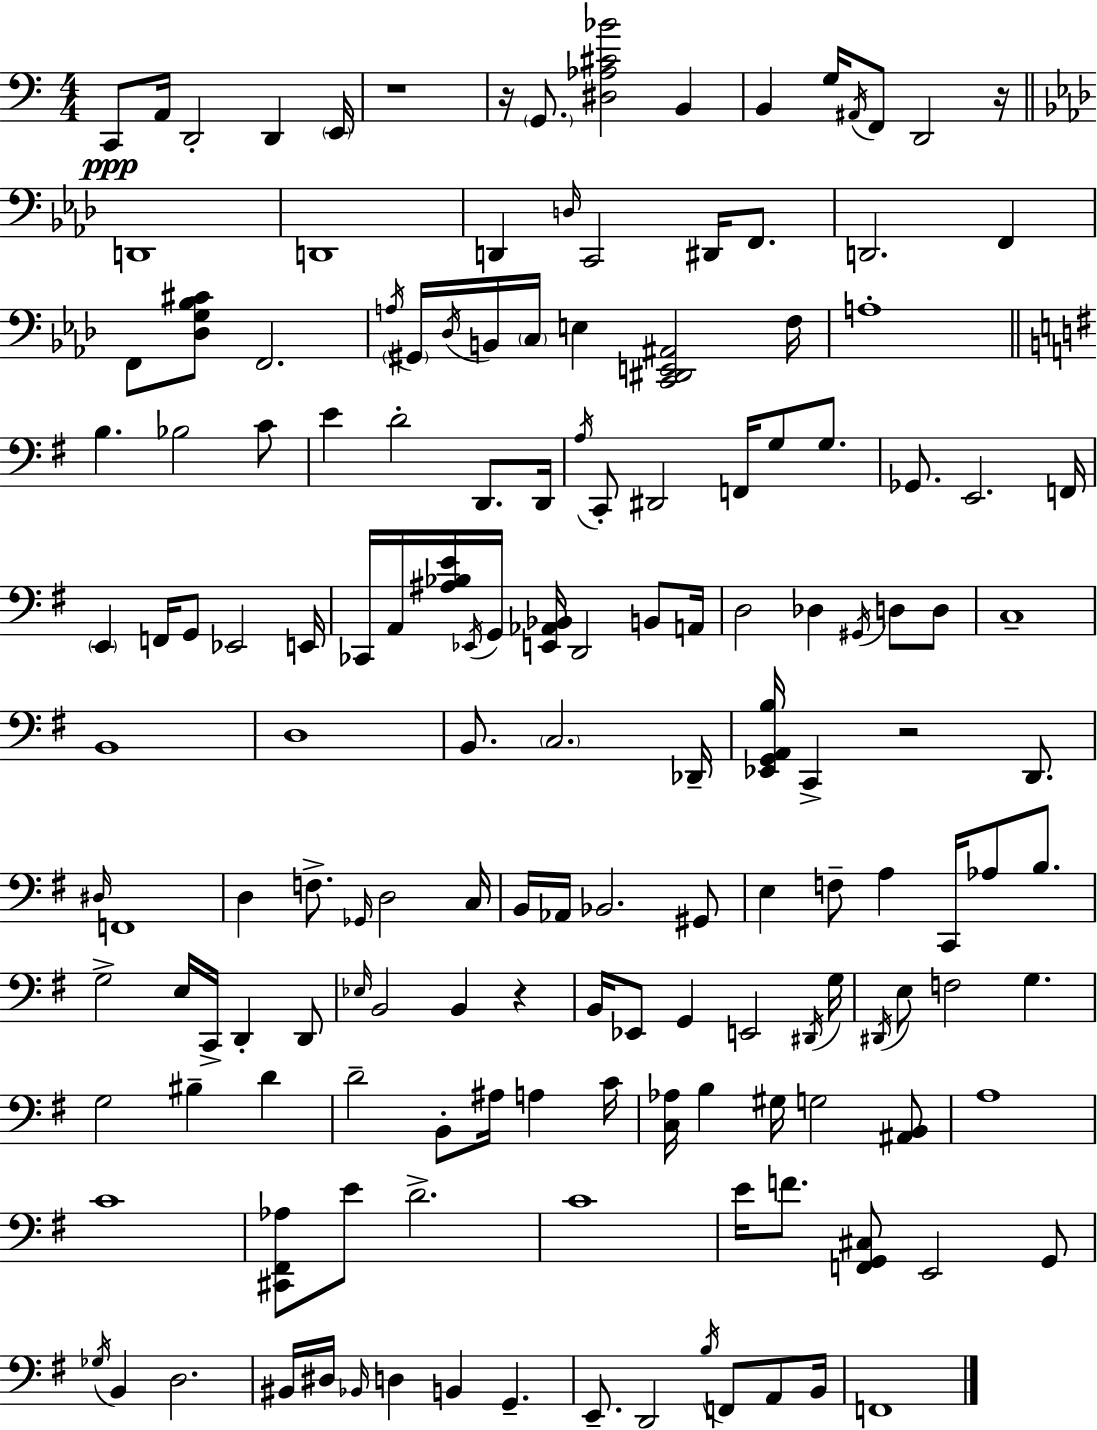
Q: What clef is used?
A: bass